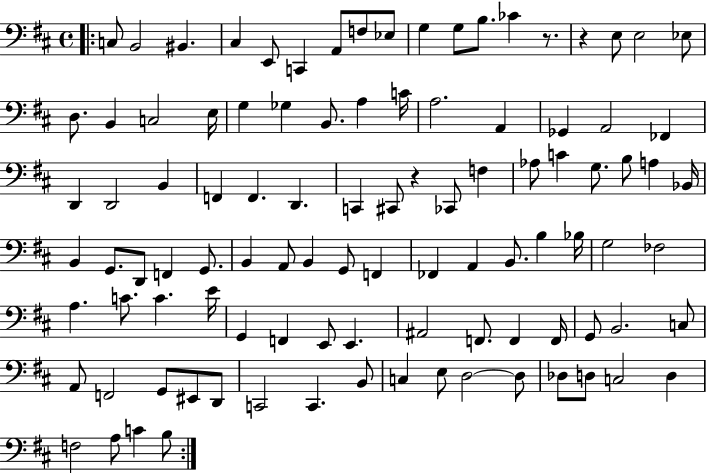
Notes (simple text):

C3/e B2/h B#2/q. C#3/q E2/e C2/q A2/e F3/e Eb3/e G3/q G3/e B3/e. Cb4/q R/e. R/q E3/e E3/h Eb3/e D3/e. B2/q C3/h E3/s G3/q Gb3/q B2/e. A3/q C4/s A3/h. A2/q Gb2/q A2/h Fb2/q D2/q D2/h B2/q F2/q F2/q. D2/q. C2/q C#2/e R/q Cb2/e F3/q Ab3/e C4/q G3/e. B3/e A3/q Bb2/s B2/q G2/e. D2/e F2/q G2/e. B2/q A2/e B2/q G2/e F2/q Fb2/q A2/q B2/e. B3/q Bb3/s G3/h Fb3/h A3/q. C4/e. C4/q. E4/s G2/q F2/q E2/e E2/q. A#2/h F2/e. F2/q F2/s G2/e B2/h. C3/e A2/e F2/h G2/e E#2/e D2/e C2/h C2/q. B2/e C3/q E3/e D3/h D3/e Db3/e D3/e C3/h D3/q F3/h A3/e C4/q B3/e